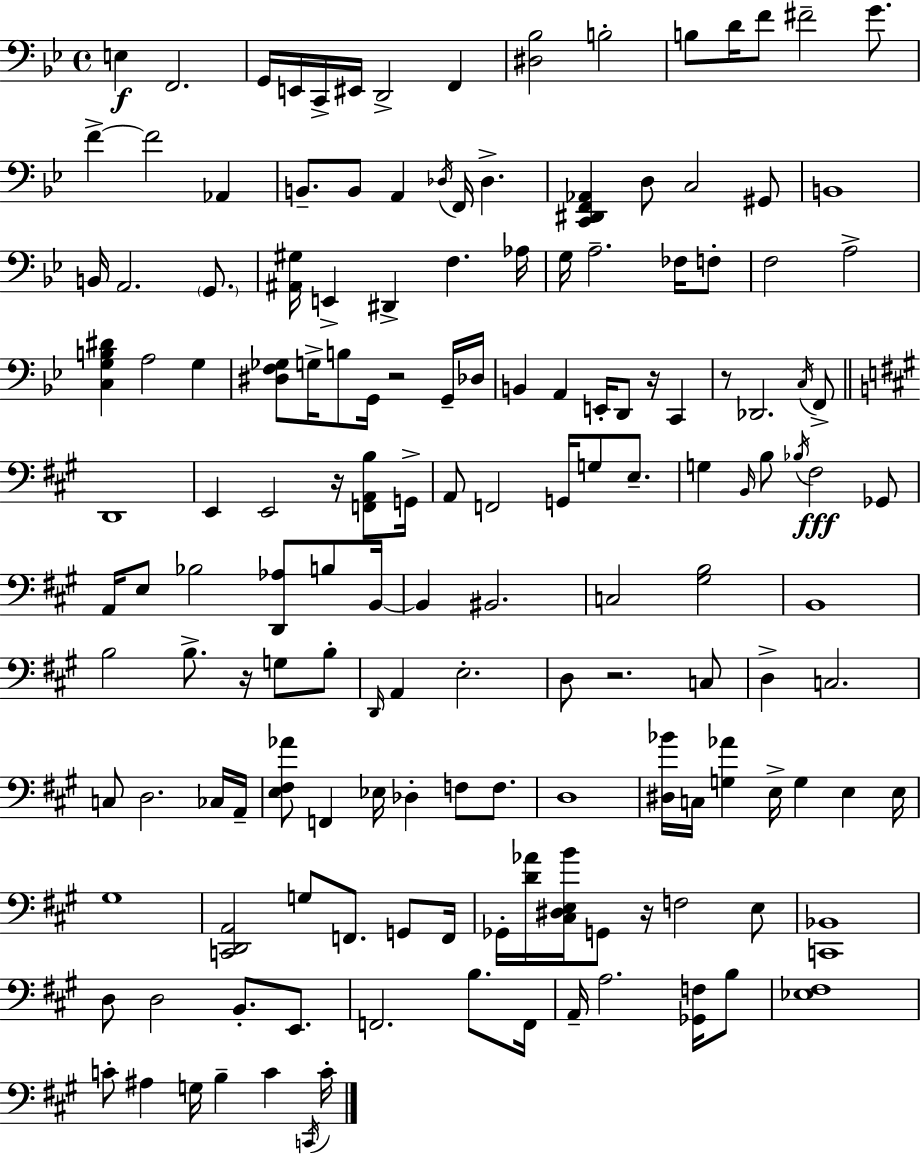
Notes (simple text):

E3/q F2/h. G2/s E2/s C2/s E#2/s D2/h F2/q [D#3,Bb3]/h B3/h B3/e D4/s F4/e F#4/h G4/e. F4/q F4/h Ab2/q B2/e. B2/e A2/q {Db3/s} F2/s Db3/q. [C2,D#2,F2,Ab2]/q D3/e C3/h G#2/e B2/w B2/s A2/h. G2/e. [A#2,G#3]/s E2/q D#2/q F3/q. Ab3/s G3/s A3/h. Fb3/s F3/e F3/h A3/h [C3,G3,B3,D#4]/q A3/h G3/q [D#3,F3,Gb3]/e G3/s B3/e G2/s R/h G2/s Db3/s B2/q A2/q E2/s D2/e R/s C2/q R/e Db2/h. {C3/s} F2/e D2/w E2/q E2/h R/s [F2,A2,B3]/e G2/s A2/e F2/h G2/s G3/e E3/e. G3/q {B2/s} B3/e {Bb3/s} F#3/h Gb2/e A2/s E3/e Bb3/h [D2,Ab3]/e B3/e B2/s B2/q B#2/h. C3/h [G#3,B3]/h B2/w B3/h B3/e. R/s G3/e B3/e {D2/s} A2/q E3/h. D3/e R/h. C3/e D3/q C3/h. C3/e D3/h. Cb3/s A2/s [E3,F#3,Ab4]/e F2/q Eb3/s Db3/q F3/e F3/e. D3/w [D#3,Bb4]/s C3/s [G3,Ab4]/q E3/s G3/q E3/q E3/s G#3/w [C2,D2,A2]/h G3/e F2/e. G2/e F2/s Gb2/s [D4,Ab4]/s [C#3,D#3,E3,B4]/s G2/e R/s F3/h E3/e [C2,Bb2]/w D3/e D3/h B2/e. E2/e. F2/h. B3/e. F2/s A2/s A3/h. [Gb2,F3]/s B3/e [Eb3,F#3]/w C4/e A#3/q G3/s B3/q C4/q {C2/s} C4/s